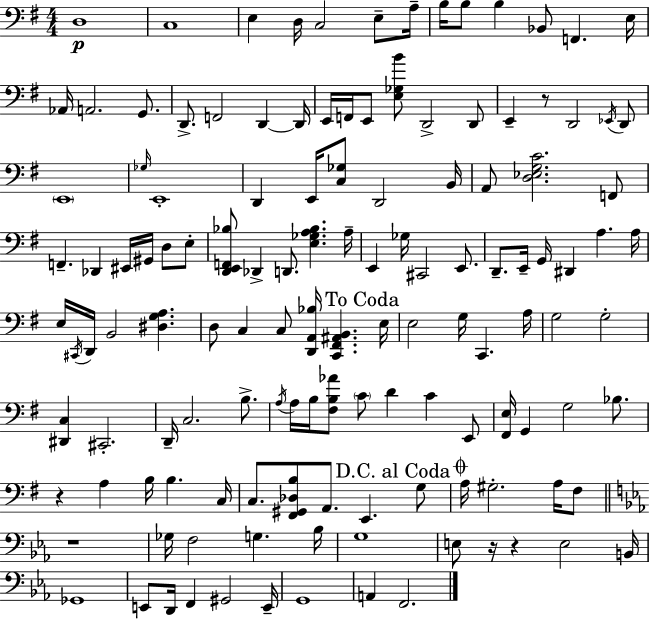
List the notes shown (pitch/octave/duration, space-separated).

D3/w C3/w E3/q D3/s C3/h E3/e A3/s B3/s B3/e B3/q Bb2/e F2/q. E3/s Ab2/s A2/h. G2/e. D2/e. F2/h D2/q D2/s E2/s F2/s E2/e [E3,Gb3,B4]/e D2/h D2/e E2/q R/e D2/h {Eb2/s} D2/e E2/w {Gb3/s} E2/w D2/q E2/s [C3,Gb3]/e D2/h B2/s A2/e [D3,Eb3,G3,C4]/h. F2/e F2/q. Db2/q E#2/s G#2/s D3/e E3/e [D2,E2,F2,Bb3]/e Db2/q D2/e. [E3,Gb3,A3,Bb3]/q. A3/s E2/q Gb3/s C#2/h E2/e. D2/e. E2/s G2/s D#2/q A3/q. A3/s E3/s {C#2/s} D2/s B2/h [D#3,G3,A3]/q. D3/e C3/q C3/e [D2,A2,Bb3]/s [C2,F#2,A#2,B2]/q. E3/s E3/h G3/s C2/q. A3/s G3/h G3/h [D#2,C3]/q C#2/h. D2/s C3/h. B3/e. {A3/s} A3/s B3/s [F#3,B3,Ab4]/e C4/e D4/q C4/q E2/e [F#2,E3]/s G2/q G3/h Bb3/e. R/q A3/q B3/s B3/q. C3/s C3/e. [F#2,G#2,Db3,B3]/e A2/e. E2/q. G3/e A3/s G#3/h. A3/s F#3/e R/w Gb3/s F3/h G3/q. Bb3/s G3/w E3/e R/s R/q E3/h B2/s Gb2/w E2/e D2/s F2/q G#2/h E2/s G2/w A2/q F2/h.